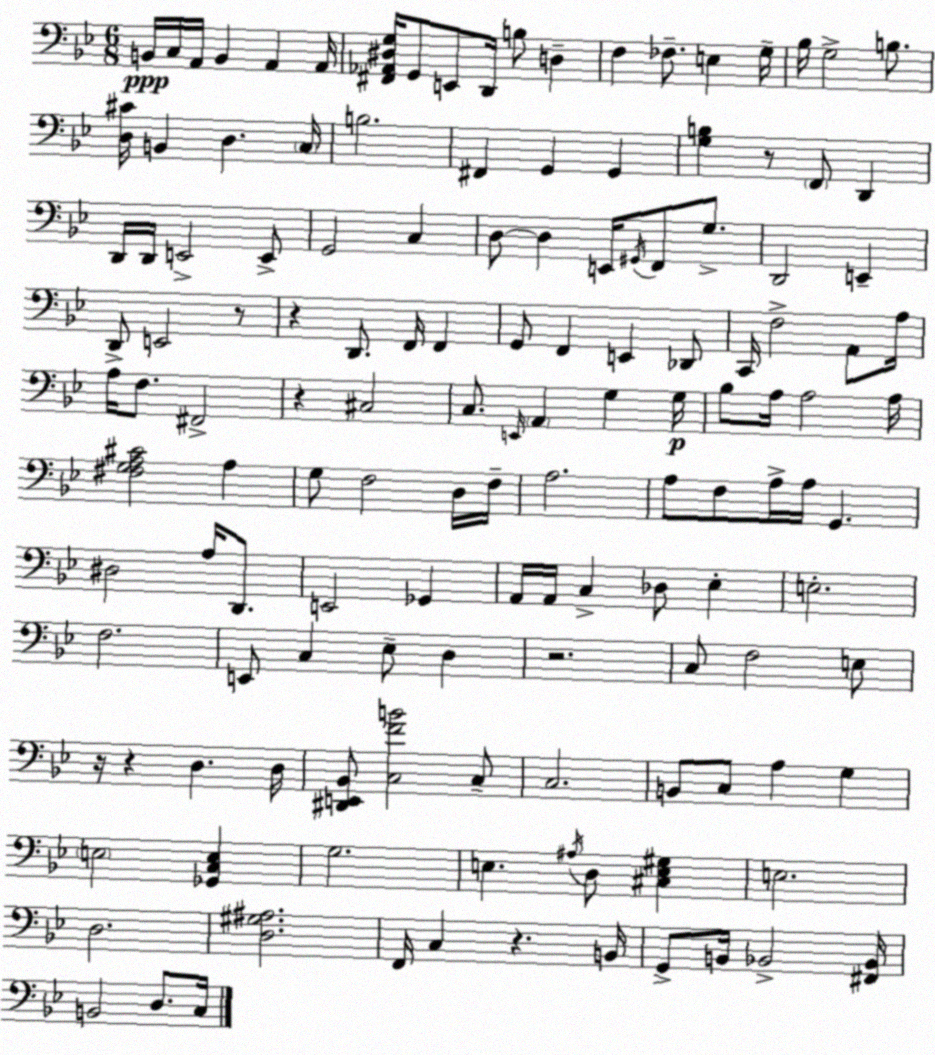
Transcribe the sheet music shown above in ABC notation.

X:1
T:
M:6/8
L:1/8
K:Gm clef=bass
!ppp!=B,,/2 C,/2 A,,/2 =B,,2 A,,2 A,,/2 | [^F,,_A,,^D,G,]/2 G,, =E,, =D,,/2 =B, !tenuto!=D,2 | F,2 !tenuto!_F,3/2 =E,2 !tenuto!G,/2 | B,/2 !accent!G,4 =B,3/2 |
[D,^C]/2 =B,,2 D,3 =C,/2 | =B,6 | ^F,,2 G,,2 G,,2 | [G,=B,]2 z F,, D,,2 |
D,,/2 D,,/2 !accent!=E,,4 !accent!=E,, | G,,4 C,2 | D,- D,2 =E,,/2 {/^G,,/2} F,, !accent!=G,3/2 | D,,4 !tenuto!=E,,2 |
!accent!D,, =E,,4 z | z2 D,,3/2 F,,/2 F,,2 | G,, F,,2 =E,,2 _D,, | C,,/2 !accent!F,4 A,, A,/2 |
A,/2 F,3/2 !accent!^F,,4 | z2 ^C,4 | C,3/2 {=E,,/2} A,,2 G,2 !p!G,/2 | B, A,/2 A,4 A,/2 |
[^F,G,A,^C]4 A,2 | G, F,4 D,/2 !tenuto!F,/2 | A,6 | A, F, !accent!A,/2 A,/2 G,,3 |
^D,4 A,/2 =D,,3/2 | =E,,4 _G,,2 | A,,/2 A,,/2 !accent!C,2 _D, .E,2 | .=E,6 |
F,6 | =E,, C,2 !tenuto!_E, D,2 | z6 | C, F,4 =E, |
z/2 z2 D,3 D,/2 | [^D,,=E,,B,,] [C,F=B]4 !tenuto!C, | C,6 | =B,, C, A,2 G,2 |
=E,4 [_G,,C,=E,]2 | G,6 | =E,3 {/^A,/2} D, [^C,=E,^G,]2 | =E,6 |
D,6 | [D,^G,^A,]6 | F,,/2 C,2 z3 =B,,/2 | !accent!G,, =B,,/2 !accent!_B,,4 [^F,,_B,,]/2 |
=B,,4 D,3/2 C,/2 |]